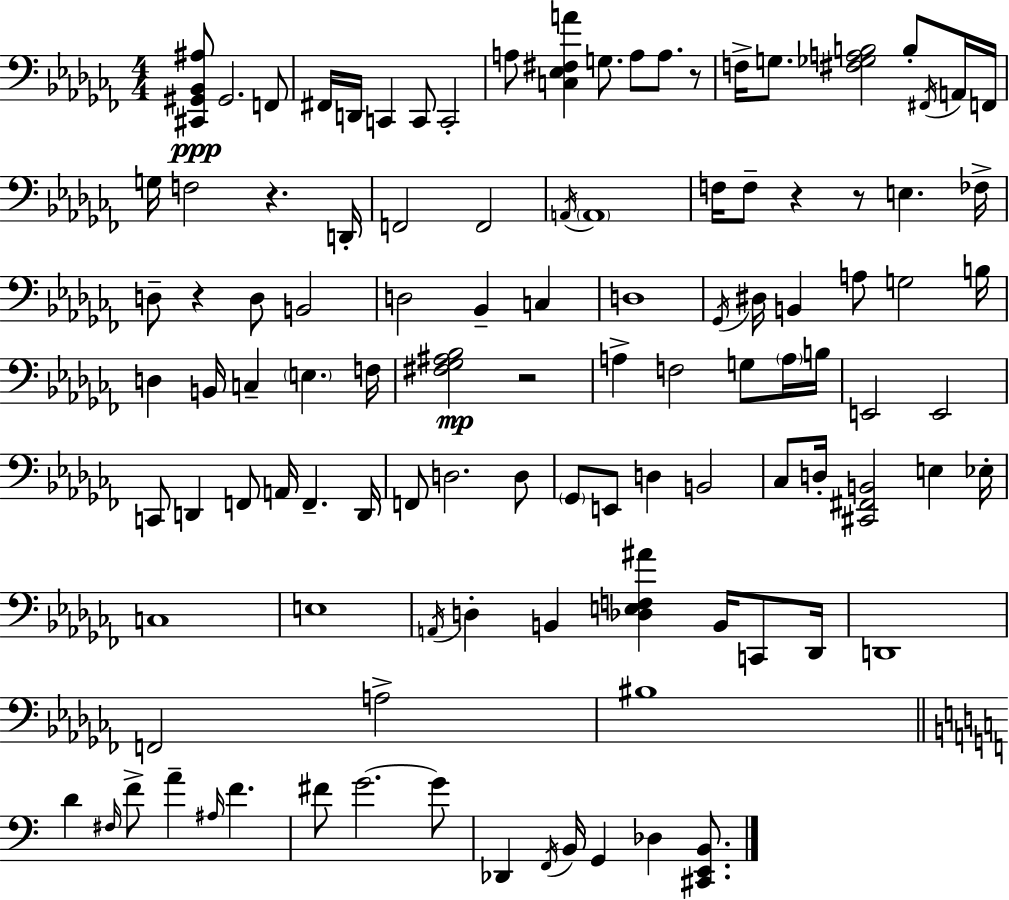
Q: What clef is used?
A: bass